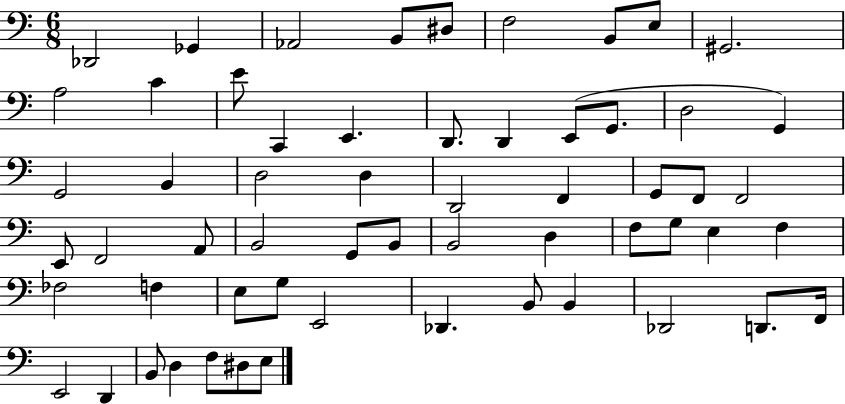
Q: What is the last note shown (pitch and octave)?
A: E3